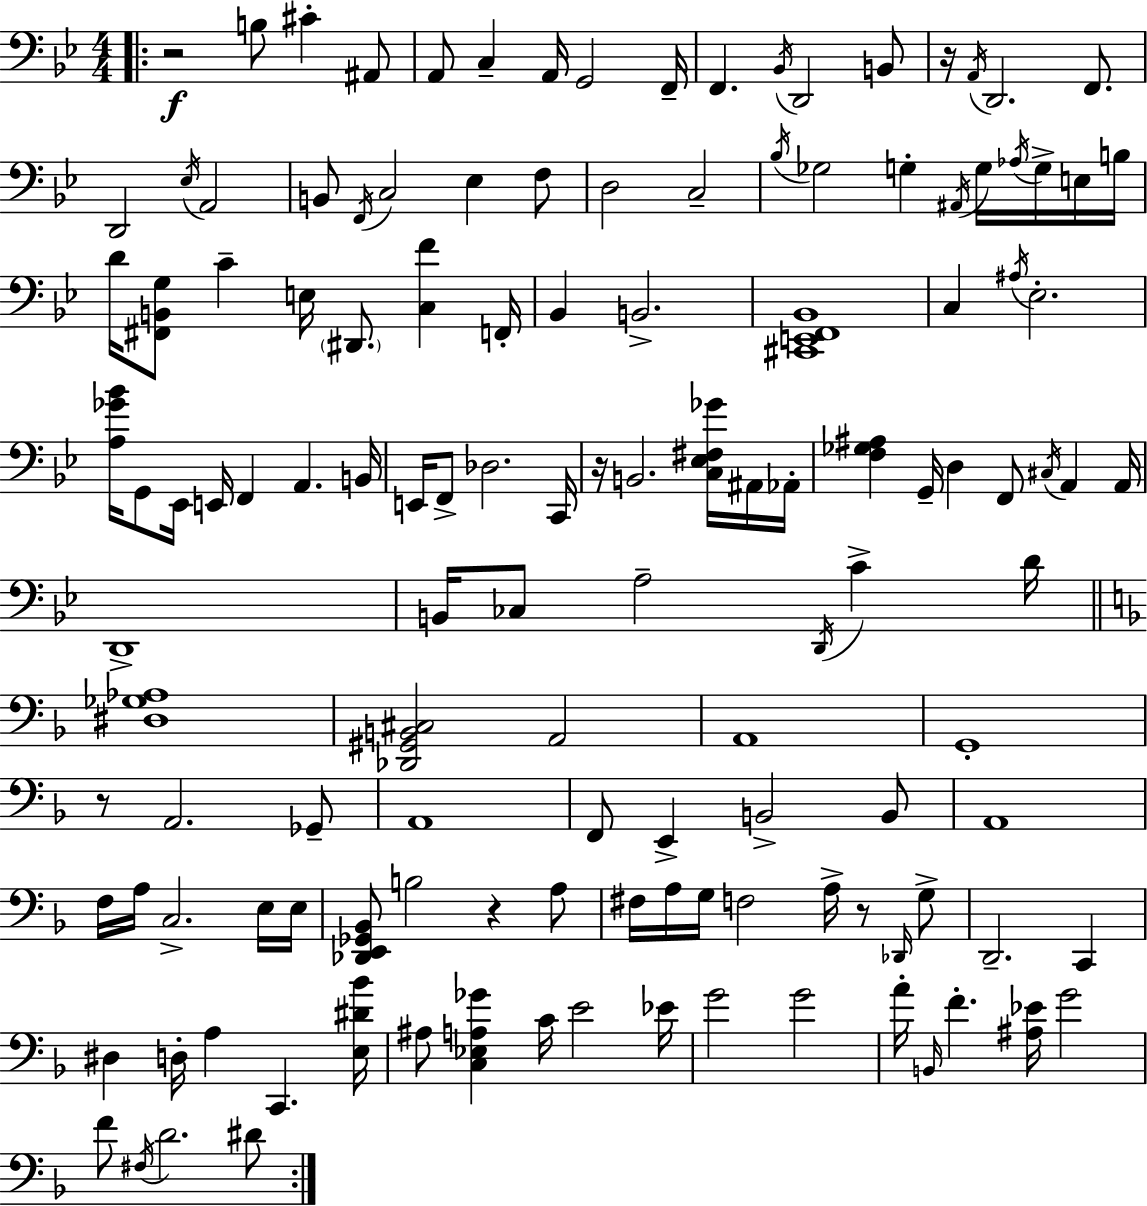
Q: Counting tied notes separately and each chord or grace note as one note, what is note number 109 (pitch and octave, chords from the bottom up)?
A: A3